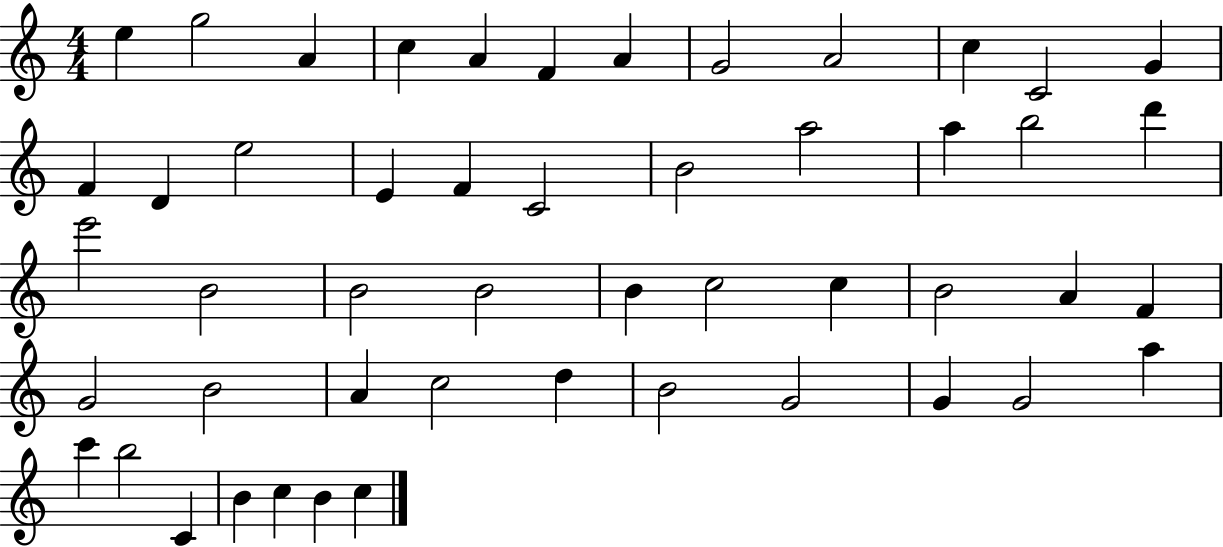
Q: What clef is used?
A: treble